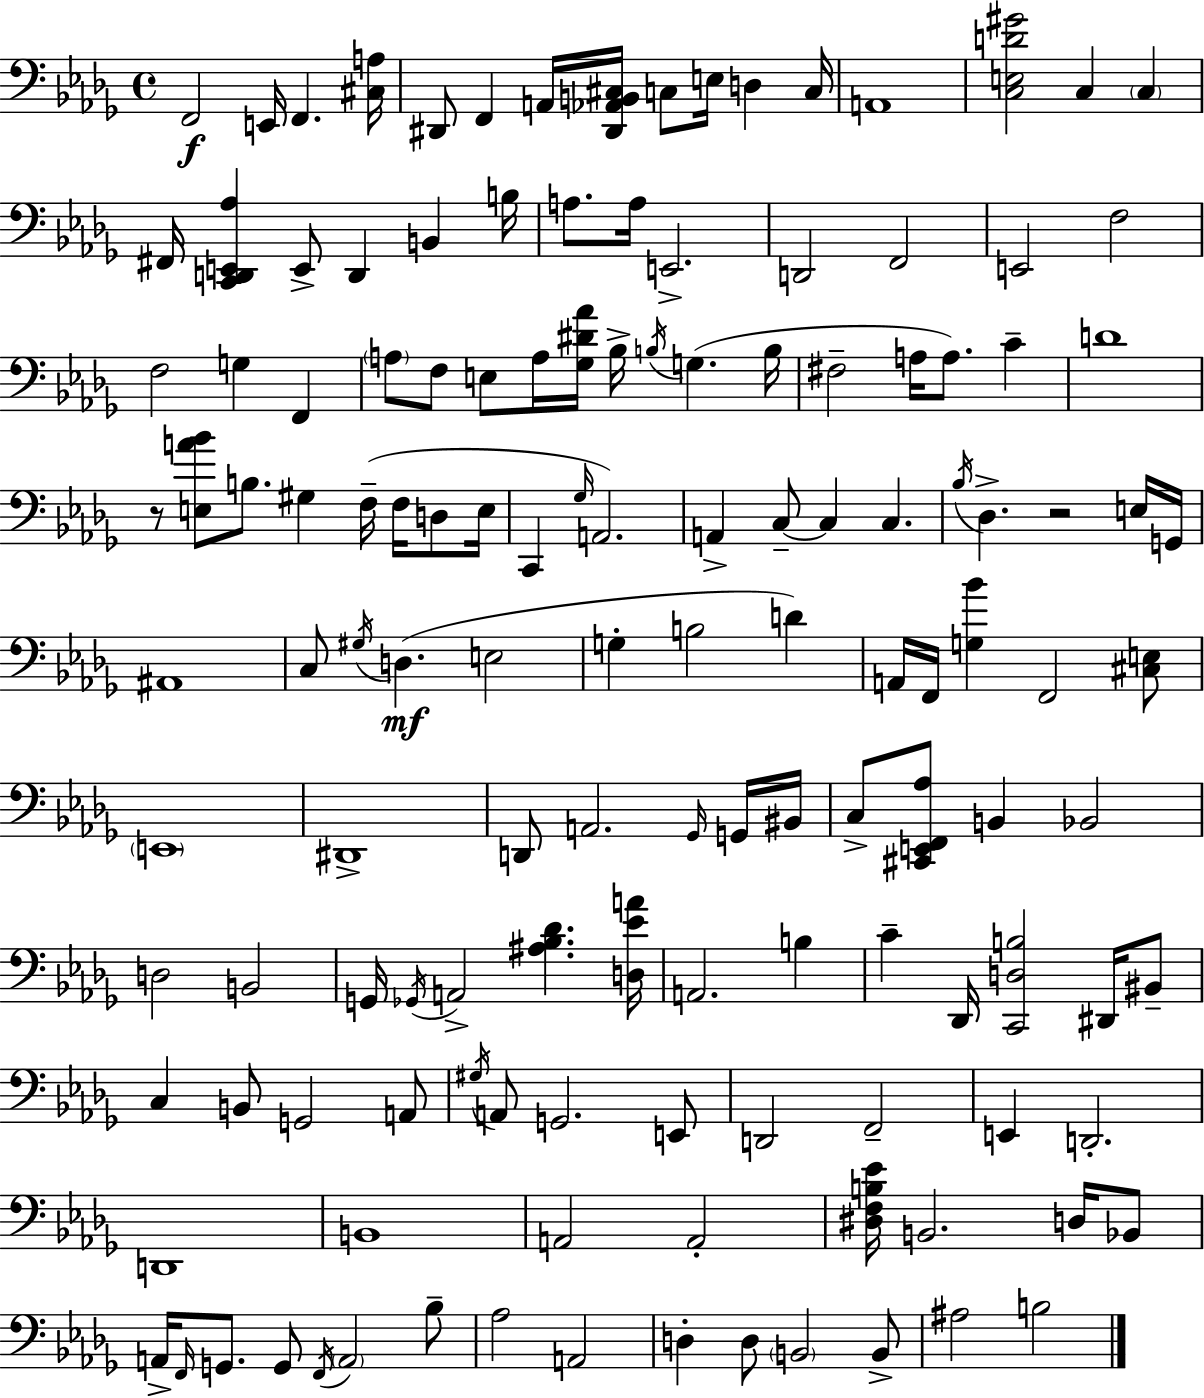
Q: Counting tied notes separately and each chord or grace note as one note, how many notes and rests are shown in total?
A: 139